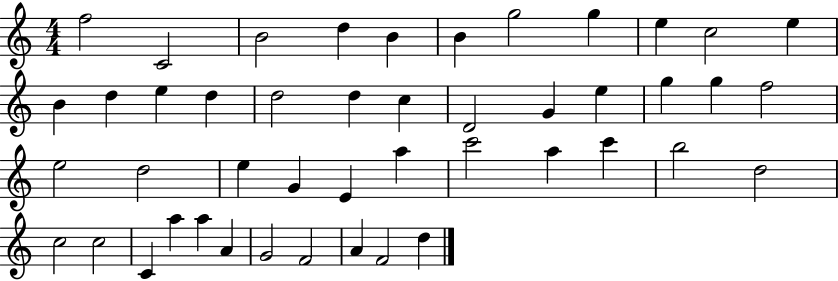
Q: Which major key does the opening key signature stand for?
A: C major